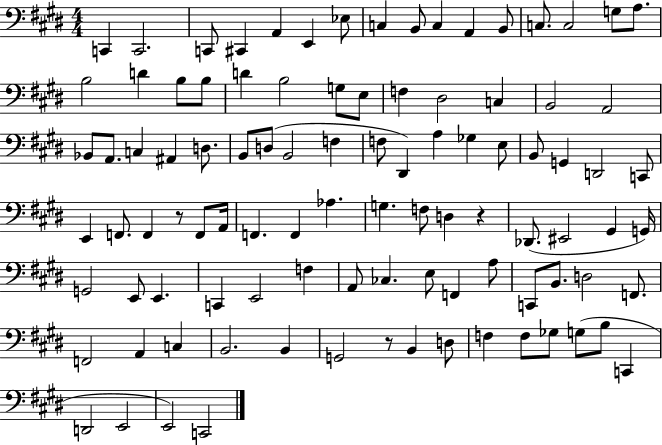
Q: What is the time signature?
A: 4/4